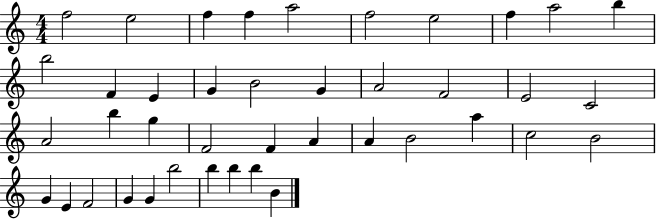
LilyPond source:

{
  \clef treble
  \numericTimeSignature
  \time 4/4
  \key c \major
  f''2 e''2 | f''4 f''4 a''2 | f''2 e''2 | f''4 a''2 b''4 | \break b''2 f'4 e'4 | g'4 b'2 g'4 | a'2 f'2 | e'2 c'2 | \break a'2 b''4 g''4 | f'2 f'4 a'4 | a'4 b'2 a''4 | c''2 b'2 | \break g'4 e'4 f'2 | g'4 g'4 b''2 | b''4 b''4 b''4 b'4 | \bar "|."
}